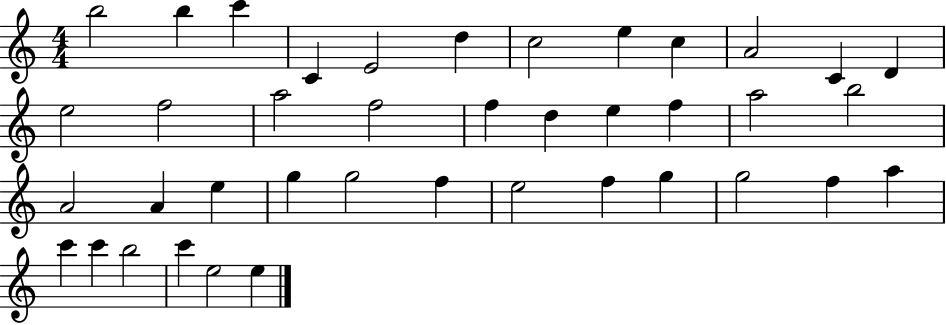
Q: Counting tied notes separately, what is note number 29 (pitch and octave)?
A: E5